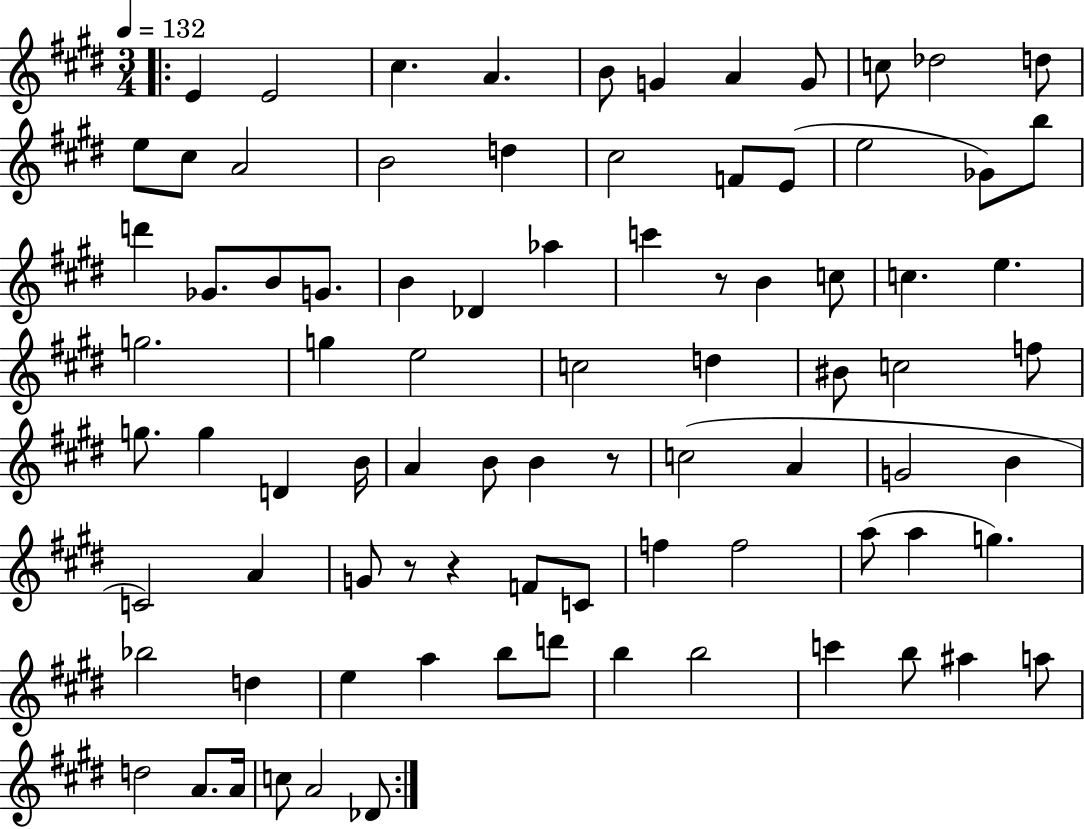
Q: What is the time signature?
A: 3/4